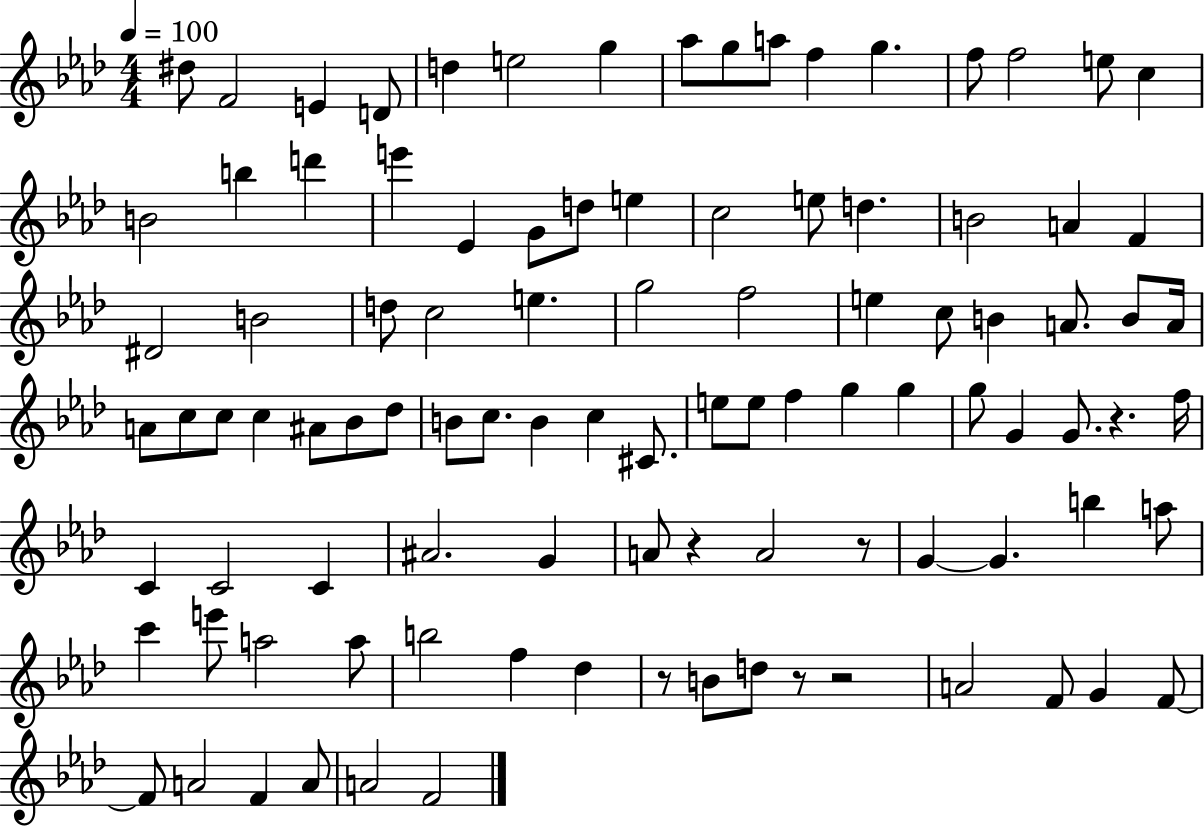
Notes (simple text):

D#5/e F4/h E4/q D4/e D5/q E5/h G5/q Ab5/e G5/e A5/e F5/q G5/q. F5/e F5/h E5/e C5/q B4/h B5/q D6/q E6/q Eb4/q G4/e D5/e E5/q C5/h E5/e D5/q. B4/h A4/q F4/q D#4/h B4/h D5/e C5/h E5/q. G5/h F5/h E5/q C5/e B4/q A4/e. B4/e A4/s A4/e C5/e C5/e C5/q A#4/e Bb4/e Db5/e B4/e C5/e. B4/q C5/q C#4/e. E5/e E5/e F5/q G5/q G5/q G5/e G4/q G4/e. R/q. F5/s C4/q C4/h C4/q A#4/h. G4/q A4/e R/q A4/h R/e G4/q G4/q. B5/q A5/e C6/q E6/e A5/h A5/e B5/h F5/q Db5/q R/e B4/e D5/e R/e R/h A4/h F4/e G4/q F4/e F4/e A4/h F4/q A4/e A4/h F4/h